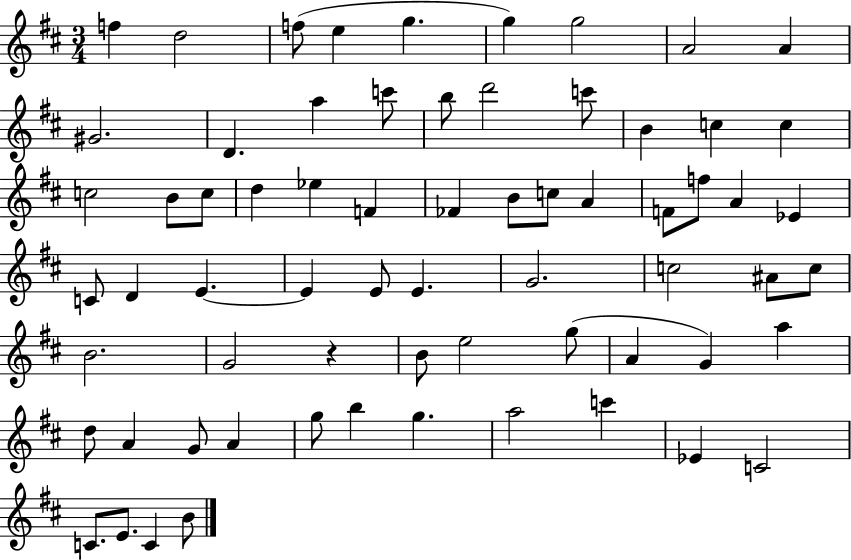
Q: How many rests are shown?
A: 1